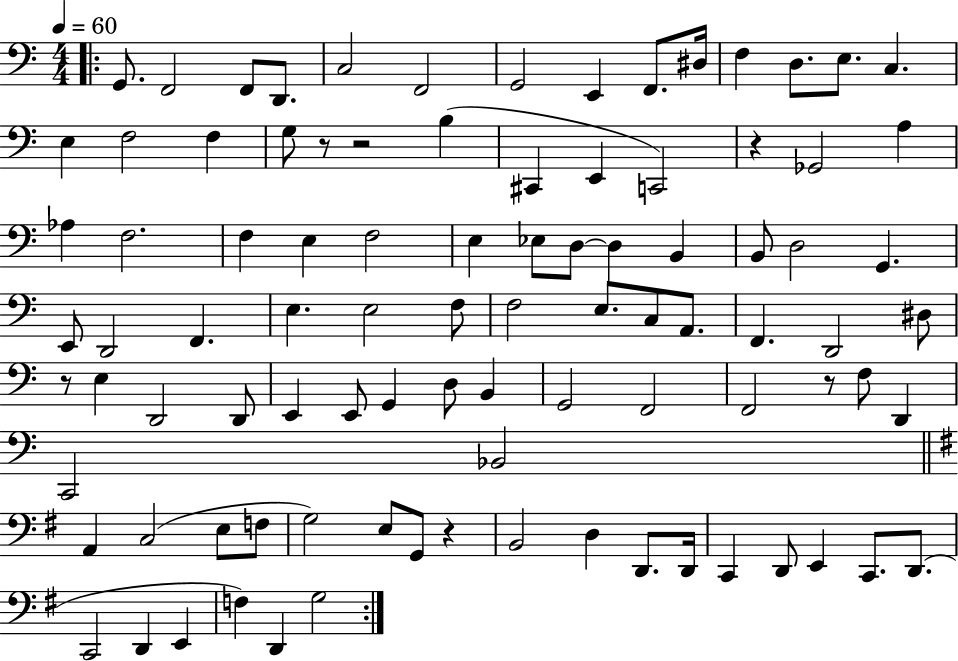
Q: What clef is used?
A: bass